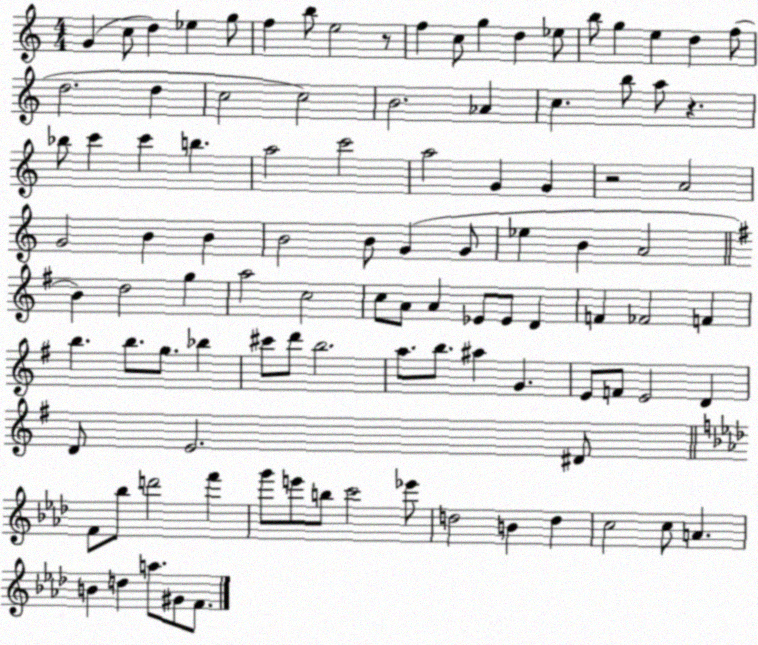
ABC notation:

X:1
T:
M:4/4
L:1/8
K:C
(G2 c d2) _e2 g | f2 b e4 z | f2 c g2 d2 _e | b g2 e2 d2 (f |
d6 d2 | c4 c4) | B6 _A2 | c3 b a z3 |
_b c'2 c'2 =b3 | a4 c'4 | a4 G2 G2 | z4 A4 |
G4 B2 B2 | B4 B (G2 G | _e2 B2 A4 ||
K:Em
B2) d4 g2 | a4 c4 | c A A2 _E _E D2 | =F2 _F4 =F2 |
b3 b3/2 g3/2 _b2 | ^c' d' b6 | a3/2 b3/2 ^a2 G3 | E =F E4 D2 |
D E6 ^D ||
K:Ab
F b =d'4 f'2 | g' =e' =b c'4 _e' | =d4 =B2 =d2 | c4 c =A3 |
=B2 =d2 =a3/2 ^G F3/2 |]